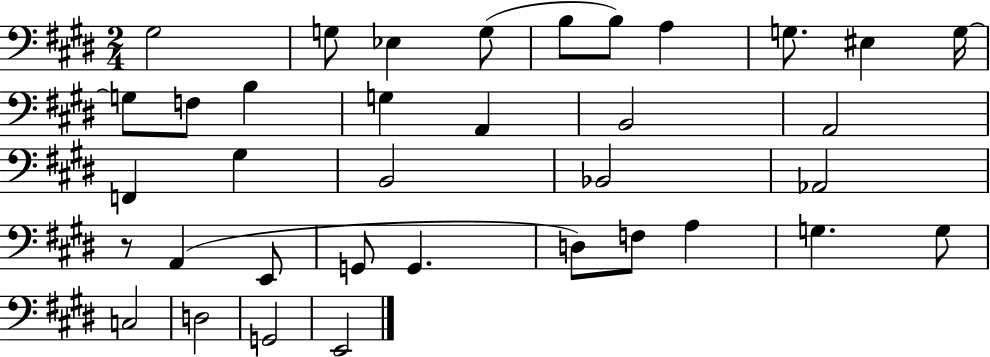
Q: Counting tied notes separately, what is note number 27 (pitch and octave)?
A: D3